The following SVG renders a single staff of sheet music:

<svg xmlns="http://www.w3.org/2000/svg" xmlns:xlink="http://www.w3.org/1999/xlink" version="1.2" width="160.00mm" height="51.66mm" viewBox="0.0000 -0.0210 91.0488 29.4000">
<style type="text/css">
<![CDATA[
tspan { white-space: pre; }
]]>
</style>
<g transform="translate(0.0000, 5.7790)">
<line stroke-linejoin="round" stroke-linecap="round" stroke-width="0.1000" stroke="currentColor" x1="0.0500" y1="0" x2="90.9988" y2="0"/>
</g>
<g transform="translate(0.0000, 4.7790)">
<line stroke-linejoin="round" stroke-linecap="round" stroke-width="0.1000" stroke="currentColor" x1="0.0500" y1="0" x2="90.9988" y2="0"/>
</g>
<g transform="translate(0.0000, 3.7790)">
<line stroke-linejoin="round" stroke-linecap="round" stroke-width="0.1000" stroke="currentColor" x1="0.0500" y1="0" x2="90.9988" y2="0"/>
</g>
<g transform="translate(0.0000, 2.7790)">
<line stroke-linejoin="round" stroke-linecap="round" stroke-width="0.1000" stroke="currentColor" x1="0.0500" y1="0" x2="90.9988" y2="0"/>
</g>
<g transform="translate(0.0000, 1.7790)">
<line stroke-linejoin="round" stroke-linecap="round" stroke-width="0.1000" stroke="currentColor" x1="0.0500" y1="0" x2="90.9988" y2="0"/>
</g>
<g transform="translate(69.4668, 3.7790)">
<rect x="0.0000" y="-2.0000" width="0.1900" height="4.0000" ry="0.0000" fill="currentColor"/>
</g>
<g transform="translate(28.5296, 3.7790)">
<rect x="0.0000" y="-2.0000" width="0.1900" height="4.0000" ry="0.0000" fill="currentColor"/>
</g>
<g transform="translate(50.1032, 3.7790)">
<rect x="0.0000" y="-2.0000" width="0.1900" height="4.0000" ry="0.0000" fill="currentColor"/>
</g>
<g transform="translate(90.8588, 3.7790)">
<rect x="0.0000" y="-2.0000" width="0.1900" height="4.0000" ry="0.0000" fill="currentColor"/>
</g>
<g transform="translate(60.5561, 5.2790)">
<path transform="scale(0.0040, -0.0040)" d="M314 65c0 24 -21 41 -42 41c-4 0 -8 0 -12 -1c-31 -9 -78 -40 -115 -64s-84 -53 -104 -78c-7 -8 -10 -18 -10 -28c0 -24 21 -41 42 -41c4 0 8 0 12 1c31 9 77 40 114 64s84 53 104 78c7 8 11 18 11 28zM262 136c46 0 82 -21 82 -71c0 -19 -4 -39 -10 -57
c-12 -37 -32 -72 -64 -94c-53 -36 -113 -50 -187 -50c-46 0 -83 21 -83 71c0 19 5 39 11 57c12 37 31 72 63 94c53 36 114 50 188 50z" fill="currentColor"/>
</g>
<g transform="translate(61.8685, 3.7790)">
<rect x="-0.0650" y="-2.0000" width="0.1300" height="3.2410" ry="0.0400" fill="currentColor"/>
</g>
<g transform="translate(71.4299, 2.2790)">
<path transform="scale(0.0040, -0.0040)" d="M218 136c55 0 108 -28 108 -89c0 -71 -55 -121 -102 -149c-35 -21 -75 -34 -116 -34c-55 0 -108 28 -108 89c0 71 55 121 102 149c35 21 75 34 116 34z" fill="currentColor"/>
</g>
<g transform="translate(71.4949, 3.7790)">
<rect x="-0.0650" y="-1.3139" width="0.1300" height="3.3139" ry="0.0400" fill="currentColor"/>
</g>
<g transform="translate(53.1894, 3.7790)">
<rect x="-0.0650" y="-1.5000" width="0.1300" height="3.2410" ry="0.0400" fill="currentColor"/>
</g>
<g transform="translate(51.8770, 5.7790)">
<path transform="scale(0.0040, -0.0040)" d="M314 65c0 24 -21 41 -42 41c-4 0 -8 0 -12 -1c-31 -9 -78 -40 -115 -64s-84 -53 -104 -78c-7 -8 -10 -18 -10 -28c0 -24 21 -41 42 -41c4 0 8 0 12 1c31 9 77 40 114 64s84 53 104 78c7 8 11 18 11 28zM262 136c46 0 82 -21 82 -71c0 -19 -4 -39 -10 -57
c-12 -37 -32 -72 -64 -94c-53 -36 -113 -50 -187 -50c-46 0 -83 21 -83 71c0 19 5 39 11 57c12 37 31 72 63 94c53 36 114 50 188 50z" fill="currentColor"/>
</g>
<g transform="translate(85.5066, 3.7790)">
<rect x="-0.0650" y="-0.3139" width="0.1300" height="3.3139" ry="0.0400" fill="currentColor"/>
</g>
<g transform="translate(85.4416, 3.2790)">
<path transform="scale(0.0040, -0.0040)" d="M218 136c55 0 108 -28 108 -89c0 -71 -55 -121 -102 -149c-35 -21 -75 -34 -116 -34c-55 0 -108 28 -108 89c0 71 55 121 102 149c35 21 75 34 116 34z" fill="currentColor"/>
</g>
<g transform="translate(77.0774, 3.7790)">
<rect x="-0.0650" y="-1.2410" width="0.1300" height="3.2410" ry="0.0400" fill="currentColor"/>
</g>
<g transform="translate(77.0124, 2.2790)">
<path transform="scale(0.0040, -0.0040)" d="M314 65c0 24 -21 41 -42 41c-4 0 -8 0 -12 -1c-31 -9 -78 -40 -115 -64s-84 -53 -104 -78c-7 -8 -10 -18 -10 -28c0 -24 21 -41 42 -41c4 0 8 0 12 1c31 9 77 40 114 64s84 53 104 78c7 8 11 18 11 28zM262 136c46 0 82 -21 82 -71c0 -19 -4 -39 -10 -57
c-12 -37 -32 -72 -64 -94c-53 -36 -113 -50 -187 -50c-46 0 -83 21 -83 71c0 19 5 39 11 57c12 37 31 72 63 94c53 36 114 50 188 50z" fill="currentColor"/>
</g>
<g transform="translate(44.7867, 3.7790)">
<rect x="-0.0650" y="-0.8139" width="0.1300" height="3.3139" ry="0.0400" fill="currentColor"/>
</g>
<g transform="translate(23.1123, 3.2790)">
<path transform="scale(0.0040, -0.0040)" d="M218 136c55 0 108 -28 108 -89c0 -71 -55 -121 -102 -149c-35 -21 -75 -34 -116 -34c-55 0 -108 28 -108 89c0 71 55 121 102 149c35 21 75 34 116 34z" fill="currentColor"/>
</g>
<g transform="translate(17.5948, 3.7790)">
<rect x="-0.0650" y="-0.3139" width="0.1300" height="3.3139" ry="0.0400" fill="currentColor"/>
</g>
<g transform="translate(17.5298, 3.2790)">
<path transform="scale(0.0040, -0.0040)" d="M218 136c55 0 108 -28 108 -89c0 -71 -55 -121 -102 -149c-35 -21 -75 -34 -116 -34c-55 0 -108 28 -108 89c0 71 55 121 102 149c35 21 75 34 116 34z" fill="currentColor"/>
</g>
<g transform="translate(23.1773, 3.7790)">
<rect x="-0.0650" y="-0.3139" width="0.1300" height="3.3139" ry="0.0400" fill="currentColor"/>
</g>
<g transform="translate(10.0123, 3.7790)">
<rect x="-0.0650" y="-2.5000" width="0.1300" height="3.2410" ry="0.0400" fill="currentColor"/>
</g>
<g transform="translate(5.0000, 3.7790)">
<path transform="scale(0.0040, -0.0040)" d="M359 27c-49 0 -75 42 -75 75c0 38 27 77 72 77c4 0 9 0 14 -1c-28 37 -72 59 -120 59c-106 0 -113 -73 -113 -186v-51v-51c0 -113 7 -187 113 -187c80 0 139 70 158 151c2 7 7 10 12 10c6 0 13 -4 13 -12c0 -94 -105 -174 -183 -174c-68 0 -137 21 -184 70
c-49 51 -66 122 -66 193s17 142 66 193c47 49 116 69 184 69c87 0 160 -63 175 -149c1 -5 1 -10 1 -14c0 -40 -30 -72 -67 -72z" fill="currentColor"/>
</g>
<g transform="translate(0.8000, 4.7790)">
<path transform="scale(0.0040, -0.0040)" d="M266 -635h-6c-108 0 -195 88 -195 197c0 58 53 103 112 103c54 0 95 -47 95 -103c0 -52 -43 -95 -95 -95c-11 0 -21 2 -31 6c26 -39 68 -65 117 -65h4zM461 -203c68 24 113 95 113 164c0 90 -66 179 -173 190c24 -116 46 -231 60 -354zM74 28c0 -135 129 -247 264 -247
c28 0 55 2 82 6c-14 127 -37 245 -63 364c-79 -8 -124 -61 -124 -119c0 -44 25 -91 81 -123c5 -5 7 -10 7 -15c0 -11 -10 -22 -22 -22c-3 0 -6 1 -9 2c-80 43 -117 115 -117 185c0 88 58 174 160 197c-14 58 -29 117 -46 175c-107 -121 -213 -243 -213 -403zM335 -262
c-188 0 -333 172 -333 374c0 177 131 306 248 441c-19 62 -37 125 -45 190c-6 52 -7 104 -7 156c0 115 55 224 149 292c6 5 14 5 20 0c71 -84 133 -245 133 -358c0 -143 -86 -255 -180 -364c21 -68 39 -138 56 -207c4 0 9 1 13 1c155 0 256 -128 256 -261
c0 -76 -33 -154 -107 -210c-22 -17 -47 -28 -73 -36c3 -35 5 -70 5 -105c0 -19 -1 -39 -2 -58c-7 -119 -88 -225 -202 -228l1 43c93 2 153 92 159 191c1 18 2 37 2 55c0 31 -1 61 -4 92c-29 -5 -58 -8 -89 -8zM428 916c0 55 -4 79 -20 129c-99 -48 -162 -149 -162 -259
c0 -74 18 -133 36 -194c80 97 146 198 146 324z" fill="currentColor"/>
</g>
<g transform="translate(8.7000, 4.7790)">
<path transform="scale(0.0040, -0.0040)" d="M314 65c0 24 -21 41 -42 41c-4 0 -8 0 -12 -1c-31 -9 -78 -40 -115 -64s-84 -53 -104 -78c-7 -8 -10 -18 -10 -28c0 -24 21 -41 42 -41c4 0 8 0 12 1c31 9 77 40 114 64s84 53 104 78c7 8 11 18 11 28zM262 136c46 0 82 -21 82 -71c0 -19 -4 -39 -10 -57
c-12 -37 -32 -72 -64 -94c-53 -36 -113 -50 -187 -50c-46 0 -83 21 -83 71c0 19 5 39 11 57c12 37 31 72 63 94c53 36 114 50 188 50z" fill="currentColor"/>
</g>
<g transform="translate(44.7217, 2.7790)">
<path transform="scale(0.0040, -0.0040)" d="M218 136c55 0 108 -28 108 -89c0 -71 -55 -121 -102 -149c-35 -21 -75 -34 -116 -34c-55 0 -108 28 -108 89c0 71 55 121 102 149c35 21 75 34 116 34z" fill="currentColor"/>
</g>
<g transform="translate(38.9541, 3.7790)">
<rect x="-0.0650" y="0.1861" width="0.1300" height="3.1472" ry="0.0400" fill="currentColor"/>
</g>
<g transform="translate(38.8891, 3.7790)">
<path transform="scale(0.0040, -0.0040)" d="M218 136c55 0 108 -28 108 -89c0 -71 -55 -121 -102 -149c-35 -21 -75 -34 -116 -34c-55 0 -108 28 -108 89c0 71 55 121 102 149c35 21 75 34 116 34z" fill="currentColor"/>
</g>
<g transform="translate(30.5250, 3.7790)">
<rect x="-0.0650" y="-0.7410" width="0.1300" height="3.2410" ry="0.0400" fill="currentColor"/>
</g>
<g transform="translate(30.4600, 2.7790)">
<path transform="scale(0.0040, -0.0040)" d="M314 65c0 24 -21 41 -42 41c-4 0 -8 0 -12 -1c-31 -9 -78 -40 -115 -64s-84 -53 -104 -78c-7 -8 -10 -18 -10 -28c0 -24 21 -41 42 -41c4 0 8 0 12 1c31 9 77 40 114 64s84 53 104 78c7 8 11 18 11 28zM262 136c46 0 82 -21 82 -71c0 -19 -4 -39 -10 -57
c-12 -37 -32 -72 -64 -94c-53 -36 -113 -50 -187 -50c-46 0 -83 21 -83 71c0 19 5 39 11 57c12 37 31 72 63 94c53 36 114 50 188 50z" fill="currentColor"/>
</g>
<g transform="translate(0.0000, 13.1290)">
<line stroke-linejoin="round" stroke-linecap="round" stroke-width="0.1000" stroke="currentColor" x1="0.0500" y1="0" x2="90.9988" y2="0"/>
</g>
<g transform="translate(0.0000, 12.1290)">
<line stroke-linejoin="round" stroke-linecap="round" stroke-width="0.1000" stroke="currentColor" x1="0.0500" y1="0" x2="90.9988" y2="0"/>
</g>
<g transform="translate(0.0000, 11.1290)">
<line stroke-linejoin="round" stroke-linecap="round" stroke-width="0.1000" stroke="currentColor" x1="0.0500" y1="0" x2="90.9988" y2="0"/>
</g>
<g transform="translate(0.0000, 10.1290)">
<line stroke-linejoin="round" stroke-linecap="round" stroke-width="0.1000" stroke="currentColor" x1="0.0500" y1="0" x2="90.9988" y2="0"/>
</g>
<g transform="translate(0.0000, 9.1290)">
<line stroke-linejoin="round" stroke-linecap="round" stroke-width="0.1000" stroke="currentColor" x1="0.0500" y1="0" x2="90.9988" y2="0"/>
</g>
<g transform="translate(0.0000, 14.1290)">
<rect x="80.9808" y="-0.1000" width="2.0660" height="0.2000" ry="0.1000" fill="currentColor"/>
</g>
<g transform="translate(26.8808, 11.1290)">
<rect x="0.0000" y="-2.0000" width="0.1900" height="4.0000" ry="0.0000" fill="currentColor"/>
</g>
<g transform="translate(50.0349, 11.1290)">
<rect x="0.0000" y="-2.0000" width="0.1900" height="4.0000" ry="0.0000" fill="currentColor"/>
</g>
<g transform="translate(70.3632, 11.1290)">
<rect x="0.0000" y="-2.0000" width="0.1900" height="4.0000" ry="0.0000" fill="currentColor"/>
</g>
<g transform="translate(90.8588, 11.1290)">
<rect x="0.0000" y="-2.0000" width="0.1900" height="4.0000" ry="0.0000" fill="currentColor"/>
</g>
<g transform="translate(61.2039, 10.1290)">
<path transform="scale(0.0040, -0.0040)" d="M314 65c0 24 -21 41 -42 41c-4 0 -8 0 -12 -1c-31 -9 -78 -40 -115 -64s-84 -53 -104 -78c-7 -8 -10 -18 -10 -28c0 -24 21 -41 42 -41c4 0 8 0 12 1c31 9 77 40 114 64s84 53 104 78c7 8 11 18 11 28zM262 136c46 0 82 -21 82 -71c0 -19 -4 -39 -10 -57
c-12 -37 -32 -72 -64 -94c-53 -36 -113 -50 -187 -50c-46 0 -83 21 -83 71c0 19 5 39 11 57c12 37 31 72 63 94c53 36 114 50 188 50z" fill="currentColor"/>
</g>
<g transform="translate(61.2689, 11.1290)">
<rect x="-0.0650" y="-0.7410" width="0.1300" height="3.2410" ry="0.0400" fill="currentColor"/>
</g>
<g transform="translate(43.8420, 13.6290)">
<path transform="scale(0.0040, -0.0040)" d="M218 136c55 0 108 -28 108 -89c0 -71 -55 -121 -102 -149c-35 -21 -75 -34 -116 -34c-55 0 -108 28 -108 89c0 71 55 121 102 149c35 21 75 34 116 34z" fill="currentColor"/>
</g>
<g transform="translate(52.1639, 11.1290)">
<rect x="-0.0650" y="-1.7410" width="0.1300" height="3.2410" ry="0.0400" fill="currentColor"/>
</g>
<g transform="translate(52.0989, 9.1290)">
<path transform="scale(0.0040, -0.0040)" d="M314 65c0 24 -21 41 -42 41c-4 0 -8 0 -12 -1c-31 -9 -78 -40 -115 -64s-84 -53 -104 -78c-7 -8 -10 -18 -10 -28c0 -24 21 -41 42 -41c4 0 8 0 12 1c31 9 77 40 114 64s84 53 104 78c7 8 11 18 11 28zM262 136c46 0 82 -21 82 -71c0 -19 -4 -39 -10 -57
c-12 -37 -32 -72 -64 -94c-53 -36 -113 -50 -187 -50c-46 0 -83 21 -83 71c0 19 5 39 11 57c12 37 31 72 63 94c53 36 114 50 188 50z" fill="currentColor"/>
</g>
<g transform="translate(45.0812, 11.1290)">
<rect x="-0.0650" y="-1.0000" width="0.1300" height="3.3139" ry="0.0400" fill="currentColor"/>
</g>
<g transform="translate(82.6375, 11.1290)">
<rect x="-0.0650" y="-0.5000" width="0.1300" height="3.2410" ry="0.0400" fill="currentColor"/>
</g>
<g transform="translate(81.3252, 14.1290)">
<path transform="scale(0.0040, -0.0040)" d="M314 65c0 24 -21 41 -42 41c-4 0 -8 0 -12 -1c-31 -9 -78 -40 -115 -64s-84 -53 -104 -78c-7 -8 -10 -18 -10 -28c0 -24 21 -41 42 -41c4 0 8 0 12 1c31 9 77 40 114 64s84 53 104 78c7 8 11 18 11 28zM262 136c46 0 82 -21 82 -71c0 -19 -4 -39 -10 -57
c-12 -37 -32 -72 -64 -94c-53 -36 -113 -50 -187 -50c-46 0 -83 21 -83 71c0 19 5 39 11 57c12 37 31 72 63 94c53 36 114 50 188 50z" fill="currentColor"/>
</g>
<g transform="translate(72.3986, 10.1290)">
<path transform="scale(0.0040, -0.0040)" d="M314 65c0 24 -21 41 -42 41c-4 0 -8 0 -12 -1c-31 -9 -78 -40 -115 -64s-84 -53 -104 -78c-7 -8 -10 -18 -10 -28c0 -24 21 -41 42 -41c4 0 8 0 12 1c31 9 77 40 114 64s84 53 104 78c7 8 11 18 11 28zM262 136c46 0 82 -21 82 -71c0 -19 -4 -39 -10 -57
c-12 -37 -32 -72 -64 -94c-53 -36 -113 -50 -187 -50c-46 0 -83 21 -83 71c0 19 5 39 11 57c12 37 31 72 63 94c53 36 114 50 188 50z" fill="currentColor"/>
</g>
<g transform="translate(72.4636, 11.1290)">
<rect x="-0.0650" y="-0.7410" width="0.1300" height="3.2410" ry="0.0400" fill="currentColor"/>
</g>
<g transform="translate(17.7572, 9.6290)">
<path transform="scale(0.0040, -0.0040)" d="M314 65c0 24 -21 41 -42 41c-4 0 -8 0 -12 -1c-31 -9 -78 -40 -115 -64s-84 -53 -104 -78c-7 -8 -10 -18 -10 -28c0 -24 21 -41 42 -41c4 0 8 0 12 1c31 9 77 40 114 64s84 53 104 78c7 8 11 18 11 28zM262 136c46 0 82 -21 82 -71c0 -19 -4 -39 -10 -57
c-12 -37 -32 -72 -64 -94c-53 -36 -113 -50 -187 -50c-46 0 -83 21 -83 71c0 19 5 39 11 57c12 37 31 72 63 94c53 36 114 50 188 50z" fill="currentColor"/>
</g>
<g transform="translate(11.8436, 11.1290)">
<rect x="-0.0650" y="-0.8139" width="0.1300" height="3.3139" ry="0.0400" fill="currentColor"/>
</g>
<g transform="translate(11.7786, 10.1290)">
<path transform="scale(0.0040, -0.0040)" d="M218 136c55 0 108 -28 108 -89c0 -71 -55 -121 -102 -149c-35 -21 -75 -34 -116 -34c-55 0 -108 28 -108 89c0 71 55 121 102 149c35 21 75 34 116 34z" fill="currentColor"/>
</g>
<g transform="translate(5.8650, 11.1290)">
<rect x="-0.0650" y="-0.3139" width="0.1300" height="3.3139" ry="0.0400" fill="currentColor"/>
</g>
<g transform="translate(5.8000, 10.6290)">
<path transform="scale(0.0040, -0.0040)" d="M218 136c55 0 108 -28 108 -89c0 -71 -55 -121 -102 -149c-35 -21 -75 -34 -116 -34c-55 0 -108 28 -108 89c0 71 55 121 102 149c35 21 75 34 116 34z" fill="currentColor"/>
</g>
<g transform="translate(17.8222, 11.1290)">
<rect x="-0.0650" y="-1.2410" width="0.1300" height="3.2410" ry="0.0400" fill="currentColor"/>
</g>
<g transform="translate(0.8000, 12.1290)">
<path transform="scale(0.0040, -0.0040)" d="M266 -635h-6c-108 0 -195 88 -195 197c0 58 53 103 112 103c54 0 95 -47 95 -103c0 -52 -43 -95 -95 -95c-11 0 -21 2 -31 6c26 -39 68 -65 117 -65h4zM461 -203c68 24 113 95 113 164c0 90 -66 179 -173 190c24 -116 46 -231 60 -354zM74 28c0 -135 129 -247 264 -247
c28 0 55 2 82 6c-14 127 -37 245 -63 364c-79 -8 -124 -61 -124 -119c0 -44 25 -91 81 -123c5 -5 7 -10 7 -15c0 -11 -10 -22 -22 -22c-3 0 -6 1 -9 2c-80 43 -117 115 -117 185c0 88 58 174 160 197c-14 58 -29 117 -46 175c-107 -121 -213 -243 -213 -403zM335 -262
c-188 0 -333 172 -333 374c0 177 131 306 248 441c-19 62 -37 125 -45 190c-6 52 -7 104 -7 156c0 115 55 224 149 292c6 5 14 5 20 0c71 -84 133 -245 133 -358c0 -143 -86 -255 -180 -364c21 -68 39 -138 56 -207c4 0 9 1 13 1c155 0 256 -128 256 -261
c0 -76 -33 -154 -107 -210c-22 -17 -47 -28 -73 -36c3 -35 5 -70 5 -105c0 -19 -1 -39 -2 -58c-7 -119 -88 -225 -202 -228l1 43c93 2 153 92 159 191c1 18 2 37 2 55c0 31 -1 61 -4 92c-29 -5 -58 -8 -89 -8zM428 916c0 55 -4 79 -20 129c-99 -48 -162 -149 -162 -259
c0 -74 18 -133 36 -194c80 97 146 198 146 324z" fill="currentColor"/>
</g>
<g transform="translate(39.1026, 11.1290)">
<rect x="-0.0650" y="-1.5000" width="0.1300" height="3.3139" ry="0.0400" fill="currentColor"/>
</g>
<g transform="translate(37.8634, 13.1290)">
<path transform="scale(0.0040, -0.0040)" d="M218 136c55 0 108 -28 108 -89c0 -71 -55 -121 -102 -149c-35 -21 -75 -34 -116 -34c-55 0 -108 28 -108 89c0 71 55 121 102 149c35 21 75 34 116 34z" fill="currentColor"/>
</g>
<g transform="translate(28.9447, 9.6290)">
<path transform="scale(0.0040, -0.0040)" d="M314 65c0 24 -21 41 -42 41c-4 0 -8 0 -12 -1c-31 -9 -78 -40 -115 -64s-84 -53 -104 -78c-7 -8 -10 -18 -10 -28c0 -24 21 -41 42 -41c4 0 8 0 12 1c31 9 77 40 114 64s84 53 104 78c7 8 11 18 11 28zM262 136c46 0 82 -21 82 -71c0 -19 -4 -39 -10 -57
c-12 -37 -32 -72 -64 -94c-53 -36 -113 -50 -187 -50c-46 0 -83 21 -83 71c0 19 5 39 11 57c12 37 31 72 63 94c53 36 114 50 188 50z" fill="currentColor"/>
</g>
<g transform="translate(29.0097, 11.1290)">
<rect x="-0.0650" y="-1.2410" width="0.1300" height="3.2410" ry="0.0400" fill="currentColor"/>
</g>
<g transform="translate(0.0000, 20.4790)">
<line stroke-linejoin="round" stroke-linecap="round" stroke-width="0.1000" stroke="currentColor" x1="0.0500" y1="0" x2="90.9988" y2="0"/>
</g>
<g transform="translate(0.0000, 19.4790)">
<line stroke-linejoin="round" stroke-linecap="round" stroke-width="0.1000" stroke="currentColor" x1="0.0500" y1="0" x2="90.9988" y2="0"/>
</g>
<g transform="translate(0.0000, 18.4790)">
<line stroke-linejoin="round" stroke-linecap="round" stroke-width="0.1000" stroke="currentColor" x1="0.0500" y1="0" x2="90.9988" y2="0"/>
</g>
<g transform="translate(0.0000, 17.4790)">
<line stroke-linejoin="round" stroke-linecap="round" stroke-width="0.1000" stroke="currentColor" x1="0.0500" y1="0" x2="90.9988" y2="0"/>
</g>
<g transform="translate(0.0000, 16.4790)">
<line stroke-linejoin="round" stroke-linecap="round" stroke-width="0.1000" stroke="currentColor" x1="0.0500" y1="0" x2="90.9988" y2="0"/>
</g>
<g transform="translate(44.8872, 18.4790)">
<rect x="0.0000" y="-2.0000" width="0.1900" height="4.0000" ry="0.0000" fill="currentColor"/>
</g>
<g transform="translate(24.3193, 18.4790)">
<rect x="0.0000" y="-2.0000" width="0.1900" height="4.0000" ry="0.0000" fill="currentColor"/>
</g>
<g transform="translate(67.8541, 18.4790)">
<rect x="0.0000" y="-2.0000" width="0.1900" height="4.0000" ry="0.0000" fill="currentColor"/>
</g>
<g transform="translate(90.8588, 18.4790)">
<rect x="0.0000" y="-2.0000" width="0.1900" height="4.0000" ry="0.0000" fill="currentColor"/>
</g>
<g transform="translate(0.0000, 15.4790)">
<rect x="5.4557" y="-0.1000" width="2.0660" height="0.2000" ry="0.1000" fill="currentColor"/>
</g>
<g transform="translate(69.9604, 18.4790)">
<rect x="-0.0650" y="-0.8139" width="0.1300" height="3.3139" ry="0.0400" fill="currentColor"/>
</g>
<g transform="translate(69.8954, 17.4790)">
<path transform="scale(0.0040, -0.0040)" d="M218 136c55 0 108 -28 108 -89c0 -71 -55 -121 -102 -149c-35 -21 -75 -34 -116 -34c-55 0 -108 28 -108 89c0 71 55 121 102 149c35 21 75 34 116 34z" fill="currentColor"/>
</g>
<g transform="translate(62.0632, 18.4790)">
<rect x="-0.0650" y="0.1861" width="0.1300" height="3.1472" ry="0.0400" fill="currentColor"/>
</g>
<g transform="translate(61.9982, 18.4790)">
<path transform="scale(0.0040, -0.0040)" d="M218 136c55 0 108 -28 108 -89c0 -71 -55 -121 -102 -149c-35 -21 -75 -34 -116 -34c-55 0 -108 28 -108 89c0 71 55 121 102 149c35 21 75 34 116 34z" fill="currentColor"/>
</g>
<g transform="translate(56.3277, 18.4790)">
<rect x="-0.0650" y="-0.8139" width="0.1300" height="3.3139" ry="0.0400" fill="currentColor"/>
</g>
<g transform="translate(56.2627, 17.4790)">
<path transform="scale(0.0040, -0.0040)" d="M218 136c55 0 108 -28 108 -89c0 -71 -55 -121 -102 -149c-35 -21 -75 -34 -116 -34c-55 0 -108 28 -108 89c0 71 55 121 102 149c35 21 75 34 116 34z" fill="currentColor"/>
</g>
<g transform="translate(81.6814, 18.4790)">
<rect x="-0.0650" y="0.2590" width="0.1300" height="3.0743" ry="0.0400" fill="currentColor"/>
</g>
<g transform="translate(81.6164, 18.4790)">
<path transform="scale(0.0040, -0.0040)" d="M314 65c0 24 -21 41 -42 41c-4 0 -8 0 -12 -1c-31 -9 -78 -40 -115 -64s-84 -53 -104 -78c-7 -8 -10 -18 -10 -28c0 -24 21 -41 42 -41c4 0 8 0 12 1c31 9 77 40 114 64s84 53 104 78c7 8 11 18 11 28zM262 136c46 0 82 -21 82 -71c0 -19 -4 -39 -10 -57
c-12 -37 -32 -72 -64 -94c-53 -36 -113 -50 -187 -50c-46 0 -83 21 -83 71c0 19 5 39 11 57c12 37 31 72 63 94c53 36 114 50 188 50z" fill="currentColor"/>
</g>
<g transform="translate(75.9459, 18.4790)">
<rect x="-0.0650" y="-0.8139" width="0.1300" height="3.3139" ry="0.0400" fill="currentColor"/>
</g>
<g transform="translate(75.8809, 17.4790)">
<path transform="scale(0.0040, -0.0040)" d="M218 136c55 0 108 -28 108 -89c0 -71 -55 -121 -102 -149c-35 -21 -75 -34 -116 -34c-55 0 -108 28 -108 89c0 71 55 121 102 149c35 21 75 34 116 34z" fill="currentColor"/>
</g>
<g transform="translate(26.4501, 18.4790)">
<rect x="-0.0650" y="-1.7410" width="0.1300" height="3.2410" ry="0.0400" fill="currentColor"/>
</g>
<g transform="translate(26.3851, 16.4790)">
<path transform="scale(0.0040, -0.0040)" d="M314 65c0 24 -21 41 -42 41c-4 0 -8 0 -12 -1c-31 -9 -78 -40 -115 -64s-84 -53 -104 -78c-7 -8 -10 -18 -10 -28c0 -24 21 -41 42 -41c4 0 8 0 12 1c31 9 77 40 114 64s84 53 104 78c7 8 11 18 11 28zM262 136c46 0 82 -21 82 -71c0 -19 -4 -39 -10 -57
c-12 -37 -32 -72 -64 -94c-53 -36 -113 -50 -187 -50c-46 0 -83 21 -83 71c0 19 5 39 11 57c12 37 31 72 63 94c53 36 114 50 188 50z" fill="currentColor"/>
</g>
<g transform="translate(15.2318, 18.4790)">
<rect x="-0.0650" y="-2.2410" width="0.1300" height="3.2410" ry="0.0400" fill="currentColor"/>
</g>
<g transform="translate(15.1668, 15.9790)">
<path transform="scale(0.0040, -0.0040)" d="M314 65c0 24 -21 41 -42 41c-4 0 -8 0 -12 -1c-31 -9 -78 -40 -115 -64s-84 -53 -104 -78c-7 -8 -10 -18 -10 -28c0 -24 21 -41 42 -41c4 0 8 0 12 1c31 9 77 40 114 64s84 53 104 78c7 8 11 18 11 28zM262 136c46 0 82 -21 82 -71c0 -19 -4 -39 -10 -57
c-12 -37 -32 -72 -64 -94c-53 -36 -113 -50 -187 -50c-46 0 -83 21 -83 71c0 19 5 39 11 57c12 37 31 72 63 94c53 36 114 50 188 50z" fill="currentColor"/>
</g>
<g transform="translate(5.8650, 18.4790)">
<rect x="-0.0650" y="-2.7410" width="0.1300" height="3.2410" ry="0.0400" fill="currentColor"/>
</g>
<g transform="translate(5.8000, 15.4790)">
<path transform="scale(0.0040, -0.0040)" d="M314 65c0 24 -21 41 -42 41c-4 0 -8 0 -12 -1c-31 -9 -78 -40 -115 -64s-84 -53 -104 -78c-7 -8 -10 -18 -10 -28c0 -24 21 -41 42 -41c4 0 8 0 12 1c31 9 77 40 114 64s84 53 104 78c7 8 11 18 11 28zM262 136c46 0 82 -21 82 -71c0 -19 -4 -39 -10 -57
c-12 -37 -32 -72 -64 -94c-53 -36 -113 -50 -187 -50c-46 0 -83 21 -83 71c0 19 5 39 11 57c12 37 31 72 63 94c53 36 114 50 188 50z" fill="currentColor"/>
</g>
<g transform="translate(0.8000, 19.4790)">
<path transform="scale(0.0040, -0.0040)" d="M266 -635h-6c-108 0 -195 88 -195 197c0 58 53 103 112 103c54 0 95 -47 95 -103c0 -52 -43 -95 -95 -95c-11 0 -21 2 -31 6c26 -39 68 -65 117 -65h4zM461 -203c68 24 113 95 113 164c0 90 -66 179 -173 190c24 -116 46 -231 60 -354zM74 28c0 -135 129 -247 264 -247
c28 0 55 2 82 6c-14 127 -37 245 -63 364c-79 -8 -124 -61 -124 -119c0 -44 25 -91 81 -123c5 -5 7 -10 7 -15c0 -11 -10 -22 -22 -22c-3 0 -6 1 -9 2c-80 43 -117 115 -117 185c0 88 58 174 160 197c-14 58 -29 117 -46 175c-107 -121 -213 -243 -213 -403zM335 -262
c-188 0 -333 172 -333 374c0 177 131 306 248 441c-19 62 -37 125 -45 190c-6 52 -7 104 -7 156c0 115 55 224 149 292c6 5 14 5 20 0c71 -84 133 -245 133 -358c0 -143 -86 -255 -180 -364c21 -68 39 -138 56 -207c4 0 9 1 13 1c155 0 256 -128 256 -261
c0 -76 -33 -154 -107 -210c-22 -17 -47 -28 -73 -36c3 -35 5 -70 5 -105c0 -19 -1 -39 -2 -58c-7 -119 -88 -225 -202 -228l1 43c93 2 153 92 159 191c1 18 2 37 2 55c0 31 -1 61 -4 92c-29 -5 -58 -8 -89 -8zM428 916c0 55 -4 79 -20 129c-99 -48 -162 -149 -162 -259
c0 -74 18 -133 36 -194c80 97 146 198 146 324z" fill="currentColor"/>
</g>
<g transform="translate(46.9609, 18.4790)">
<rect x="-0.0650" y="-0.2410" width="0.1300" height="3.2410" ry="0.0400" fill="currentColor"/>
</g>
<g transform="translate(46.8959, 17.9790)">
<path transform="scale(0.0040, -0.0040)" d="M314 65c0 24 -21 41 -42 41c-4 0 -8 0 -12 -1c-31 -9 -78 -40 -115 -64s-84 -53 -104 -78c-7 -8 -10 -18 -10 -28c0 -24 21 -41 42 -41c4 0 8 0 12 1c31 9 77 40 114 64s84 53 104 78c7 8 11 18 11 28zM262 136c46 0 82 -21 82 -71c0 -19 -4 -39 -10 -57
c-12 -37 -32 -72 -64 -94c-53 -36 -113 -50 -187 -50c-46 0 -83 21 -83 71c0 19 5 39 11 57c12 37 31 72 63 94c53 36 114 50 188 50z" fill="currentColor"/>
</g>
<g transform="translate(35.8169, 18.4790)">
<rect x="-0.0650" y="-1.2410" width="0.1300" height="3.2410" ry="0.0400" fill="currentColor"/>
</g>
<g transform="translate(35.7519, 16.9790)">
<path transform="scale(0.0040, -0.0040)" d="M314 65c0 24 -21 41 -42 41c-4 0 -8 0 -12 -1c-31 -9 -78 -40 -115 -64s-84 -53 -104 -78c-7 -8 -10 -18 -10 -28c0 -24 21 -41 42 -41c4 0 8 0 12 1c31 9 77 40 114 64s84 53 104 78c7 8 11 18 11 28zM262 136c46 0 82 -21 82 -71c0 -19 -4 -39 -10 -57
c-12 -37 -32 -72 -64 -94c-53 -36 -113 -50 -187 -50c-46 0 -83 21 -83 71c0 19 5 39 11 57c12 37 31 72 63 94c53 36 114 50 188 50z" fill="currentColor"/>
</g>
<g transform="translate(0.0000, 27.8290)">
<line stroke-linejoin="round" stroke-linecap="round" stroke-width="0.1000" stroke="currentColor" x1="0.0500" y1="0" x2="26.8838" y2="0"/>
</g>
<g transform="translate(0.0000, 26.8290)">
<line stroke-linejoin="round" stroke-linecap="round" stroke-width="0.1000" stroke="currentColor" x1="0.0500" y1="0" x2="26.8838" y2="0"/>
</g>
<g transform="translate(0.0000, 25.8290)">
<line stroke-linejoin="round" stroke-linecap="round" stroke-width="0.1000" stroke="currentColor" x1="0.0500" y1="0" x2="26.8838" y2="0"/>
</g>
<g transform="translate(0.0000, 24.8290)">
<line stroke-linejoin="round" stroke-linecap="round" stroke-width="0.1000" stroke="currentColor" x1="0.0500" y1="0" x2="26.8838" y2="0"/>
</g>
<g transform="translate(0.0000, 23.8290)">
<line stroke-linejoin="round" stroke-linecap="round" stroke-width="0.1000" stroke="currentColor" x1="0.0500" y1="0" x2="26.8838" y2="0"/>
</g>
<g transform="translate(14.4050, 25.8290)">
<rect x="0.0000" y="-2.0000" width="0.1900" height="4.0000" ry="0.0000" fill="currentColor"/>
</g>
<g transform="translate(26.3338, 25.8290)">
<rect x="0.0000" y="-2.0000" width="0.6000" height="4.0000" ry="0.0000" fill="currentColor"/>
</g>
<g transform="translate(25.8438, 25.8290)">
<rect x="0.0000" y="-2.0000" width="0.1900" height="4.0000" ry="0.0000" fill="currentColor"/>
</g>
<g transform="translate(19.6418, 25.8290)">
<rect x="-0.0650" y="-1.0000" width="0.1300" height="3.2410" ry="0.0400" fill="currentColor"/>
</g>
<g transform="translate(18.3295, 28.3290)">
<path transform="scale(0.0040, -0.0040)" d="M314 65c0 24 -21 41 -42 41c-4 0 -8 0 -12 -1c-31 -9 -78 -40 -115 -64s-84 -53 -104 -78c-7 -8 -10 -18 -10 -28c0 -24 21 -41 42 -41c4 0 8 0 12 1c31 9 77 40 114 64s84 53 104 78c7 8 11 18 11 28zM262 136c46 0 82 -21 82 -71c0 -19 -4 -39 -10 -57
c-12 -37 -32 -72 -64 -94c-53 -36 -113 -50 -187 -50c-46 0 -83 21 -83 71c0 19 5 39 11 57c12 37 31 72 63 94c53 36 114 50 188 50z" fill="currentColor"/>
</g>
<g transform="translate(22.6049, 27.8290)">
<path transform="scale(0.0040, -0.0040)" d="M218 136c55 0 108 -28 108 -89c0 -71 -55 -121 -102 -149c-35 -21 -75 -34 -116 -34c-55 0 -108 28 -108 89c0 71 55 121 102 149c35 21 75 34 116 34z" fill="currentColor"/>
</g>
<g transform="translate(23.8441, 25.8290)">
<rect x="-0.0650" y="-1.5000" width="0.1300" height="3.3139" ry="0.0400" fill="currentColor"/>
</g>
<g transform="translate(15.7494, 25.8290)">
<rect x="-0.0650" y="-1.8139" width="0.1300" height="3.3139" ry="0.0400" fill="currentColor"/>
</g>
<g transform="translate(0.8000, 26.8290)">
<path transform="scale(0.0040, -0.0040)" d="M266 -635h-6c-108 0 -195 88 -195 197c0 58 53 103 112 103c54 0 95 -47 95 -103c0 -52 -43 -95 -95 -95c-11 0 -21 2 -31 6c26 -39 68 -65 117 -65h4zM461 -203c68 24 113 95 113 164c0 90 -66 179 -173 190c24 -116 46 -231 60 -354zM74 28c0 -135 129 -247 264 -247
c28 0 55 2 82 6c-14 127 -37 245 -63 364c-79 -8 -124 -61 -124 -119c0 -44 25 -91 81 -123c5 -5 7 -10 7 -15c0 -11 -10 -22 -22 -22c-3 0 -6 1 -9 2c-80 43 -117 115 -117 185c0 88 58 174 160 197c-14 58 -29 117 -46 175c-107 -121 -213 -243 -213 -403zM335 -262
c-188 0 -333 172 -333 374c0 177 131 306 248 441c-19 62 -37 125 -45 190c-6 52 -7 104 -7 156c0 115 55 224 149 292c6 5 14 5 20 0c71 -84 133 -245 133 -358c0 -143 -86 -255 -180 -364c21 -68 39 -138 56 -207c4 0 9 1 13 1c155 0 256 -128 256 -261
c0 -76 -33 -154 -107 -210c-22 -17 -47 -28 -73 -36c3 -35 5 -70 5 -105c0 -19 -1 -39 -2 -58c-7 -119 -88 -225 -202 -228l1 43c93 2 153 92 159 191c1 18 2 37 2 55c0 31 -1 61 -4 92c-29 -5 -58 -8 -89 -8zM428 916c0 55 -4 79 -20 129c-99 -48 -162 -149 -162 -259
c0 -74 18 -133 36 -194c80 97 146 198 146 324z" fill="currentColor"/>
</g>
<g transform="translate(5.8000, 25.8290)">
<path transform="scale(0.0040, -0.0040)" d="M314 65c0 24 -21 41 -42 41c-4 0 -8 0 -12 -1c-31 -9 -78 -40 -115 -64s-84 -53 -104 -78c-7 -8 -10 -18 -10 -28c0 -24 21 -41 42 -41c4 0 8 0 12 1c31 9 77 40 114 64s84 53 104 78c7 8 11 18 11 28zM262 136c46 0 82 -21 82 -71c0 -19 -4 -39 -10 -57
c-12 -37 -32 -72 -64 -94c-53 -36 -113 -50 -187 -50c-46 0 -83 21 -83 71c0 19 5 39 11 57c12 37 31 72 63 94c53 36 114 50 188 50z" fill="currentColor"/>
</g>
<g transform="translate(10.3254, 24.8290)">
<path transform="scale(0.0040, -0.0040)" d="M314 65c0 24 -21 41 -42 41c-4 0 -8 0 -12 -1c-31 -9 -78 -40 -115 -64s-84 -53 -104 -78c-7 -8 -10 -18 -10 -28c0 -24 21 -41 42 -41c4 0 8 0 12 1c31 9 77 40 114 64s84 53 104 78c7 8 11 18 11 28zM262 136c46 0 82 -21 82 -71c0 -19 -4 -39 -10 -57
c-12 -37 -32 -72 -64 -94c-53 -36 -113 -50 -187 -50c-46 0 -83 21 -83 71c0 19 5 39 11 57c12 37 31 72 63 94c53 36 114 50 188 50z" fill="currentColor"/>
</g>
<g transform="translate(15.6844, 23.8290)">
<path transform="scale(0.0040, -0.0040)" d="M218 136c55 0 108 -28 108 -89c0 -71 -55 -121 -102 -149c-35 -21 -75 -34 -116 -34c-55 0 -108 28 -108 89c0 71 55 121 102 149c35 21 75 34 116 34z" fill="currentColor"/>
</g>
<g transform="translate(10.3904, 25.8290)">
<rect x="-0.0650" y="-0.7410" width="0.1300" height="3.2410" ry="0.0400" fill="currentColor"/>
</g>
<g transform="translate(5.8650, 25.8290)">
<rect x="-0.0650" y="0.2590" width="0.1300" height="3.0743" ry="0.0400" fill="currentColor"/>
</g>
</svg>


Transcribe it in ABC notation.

X:1
T:
M:C
L:1/8
K:C
G4 c2 c2 | d4 B2 d2 | E4 F4 | e2 e4 c2 |
c2 d2 e4 | e4 E2 D2 | f4 d4 | d4 C4 |
a4 g4 | f4 e4 | c4 d2 B2 | d2 d2 B4 |
B4 d4 | f2 D4 E2 |]